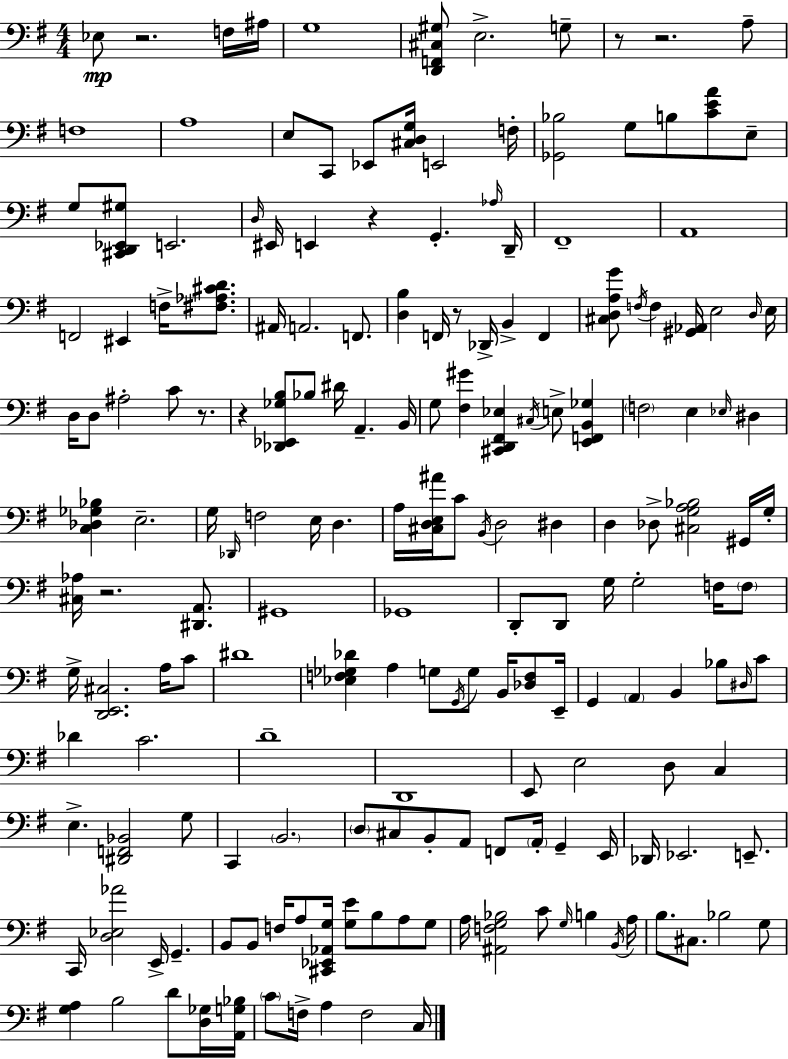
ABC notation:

X:1
T:
M:4/4
L:1/8
K:Em clef=bass
!mp!_E, z6 =F,/2 ^A,/2 | G,8 | [D,,=F,,^C,^G,] !accent!E,6 !tenuto!=G, | z z6 !tenuto!A, |
=F,8 | A,8 | E, C,, _E,, [^C,D,G,]/2 =E,,4 .=F,/2 | [_G,,_B,]4 =G, =B, [CEA] !tenuto!E, |
G, [^C,,D,,_E,,^G,] =E,,6 | {D,/2} ^E,,/2 =E,,2 z2 .G,,3 {_A,/2} !tenuto!D,,/2 | !tenuto!F,,8 | A,,8 |
=F,,4 ^E,,2 !accent!=F,/2 [^F,_A,^CD]3/2 | ^A,,/2 =A,,6 =F,,3/2 | [D,B,]2 =F,,/2 z !accent!_D,,/2 !accent!B,,2 =F,,2 | [^C,D,A,G] {/=F,/2} =F,2 [^G,,_A,,]/2 E,4 {D,/2} E,/2 |
D,/2 D, .^A,4 C z3/2 | z2 [_D,,_E,,_G,B,] _B, ^D/2 !tenuto!A,,3 =B,,/2 | G, [F,^G]2 [^C,,D,,F,,_E,]2 {/^C,/2} !accent!=E, [=E,,=F,,B,,_G,]2 | =F,4 E,2 {_E,/2} ^D,2 |
[C,_D,_G,_B,]2 !tenuto!E,6 | G,/2 {_D,,/2} =F,4 E,/2 =D,3 | A,/2 [^C,D,E,^A]/2 =C {/B,,/2} D,4 ^D,2 | D,2 !accent!_D, [^C,G,A,_B,]4 ^G,,/2 .=G,/2 |
[^C,_A,]/2 z6 [^D,,=A,,]3/2 | ^G,,8 | _G,,8 | .D,, D,, G,/2 .G,4 =F,/2 =F, |
!accent!G,/2 [D,,E,,^C,]6 A,/2 =C | ^D8 | [_E,=F,_G,_D]2 A,2 =G, {/=G,,/2} =G, B,,/2 [_D,=F,] !tenuto!=E,,/2 | G,,2 A,,2 B,,2 _B, {^D,/2} C |
_D2 C6 | !tenuto!D8 | D,,8 | E,, E,4 D, C,2 |
!accent!E,3 [^D,,=F,,_B,,]4 G, | C,,2 B,,6 | D, ^C, .B,, A,, =F,, .A,,/2 !tenuto!G,,2 E,,/2 | _D,,/2 _E,,6 !tenuto!=E,,3/2 |
C,,/2 [D,_E,_A]4 !accent!=E,,/2 !tenuto!G,,3 | B,, B,, =F,/2 A, [^C,,_E,,_A,,G,]/2 [G,=E] B, =A, G, | A,/2 [^A,,=F,G,_B,]4 C {G,/2} =B,2 {/=B,,/2} =A,/2 | B,3/2 ^C,3/2 _B,4 G, |
[G,A,]2 B,4 D [D,_G,]/2 [A,,=G,_B,]/2 | C !accent!=F,/2 A,2 =F,4 C,/2 |]